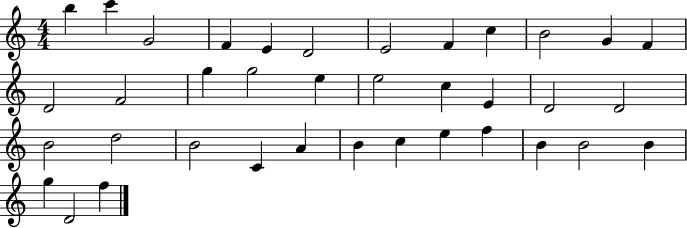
B5/q C6/q G4/h F4/q E4/q D4/h E4/h F4/q C5/q B4/h G4/q F4/q D4/h F4/h G5/q G5/h E5/q E5/h C5/q E4/q D4/h D4/h B4/h D5/h B4/h C4/q A4/q B4/q C5/q E5/q F5/q B4/q B4/h B4/q G5/q D4/h F5/q